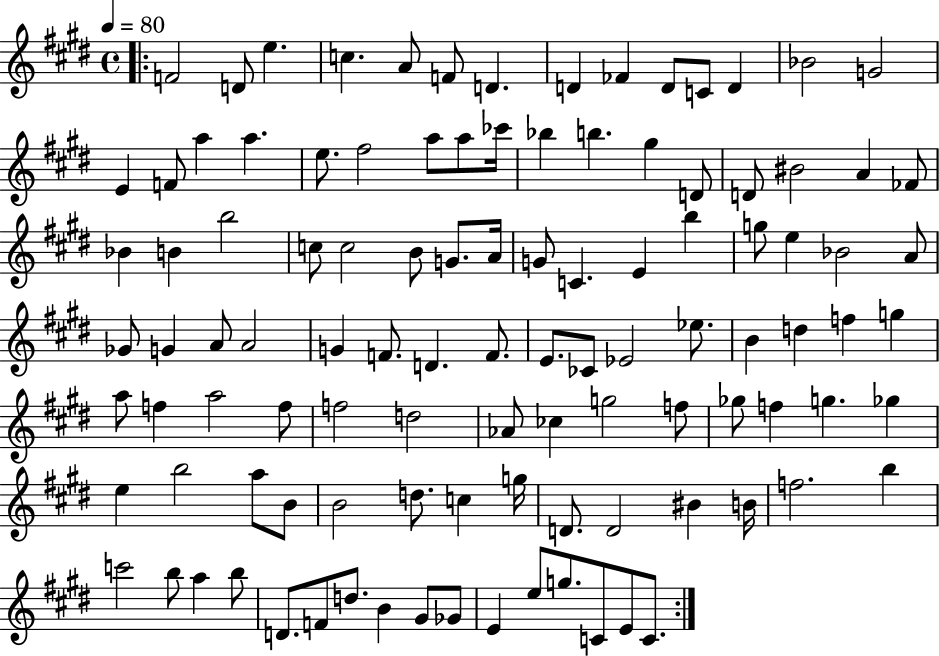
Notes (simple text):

F4/h D4/e E5/q. C5/q. A4/e F4/e D4/q. D4/q Fb4/q D4/e C4/e D4/q Bb4/h G4/h E4/q F4/e A5/q A5/q. E5/e. F#5/h A5/e A5/e Cb6/s Bb5/q B5/q. G#5/q D4/e D4/e B#4/h A4/q Fb4/e Bb4/q B4/q B5/h C5/e C5/h B4/e G4/e. A4/s G4/e C4/q. E4/q B5/q G5/e E5/q Bb4/h A4/e Gb4/e G4/q A4/e A4/h G4/q F4/e. D4/q. F4/e. E4/e. Cb4/e Eb4/h Eb5/e. B4/q D5/q F5/q G5/q A5/e F5/q A5/h F5/e F5/h D5/h Ab4/e Cb5/q G5/h F5/e Gb5/e F5/q G5/q. Gb5/q E5/q B5/h A5/e B4/e B4/h D5/e. C5/q G5/s D4/e. D4/h B#4/q B4/s F5/h. B5/q C6/h B5/e A5/q B5/e D4/e. F4/e D5/e. B4/q G#4/e Gb4/e E4/q E5/e G5/e. C4/e E4/e C4/e.